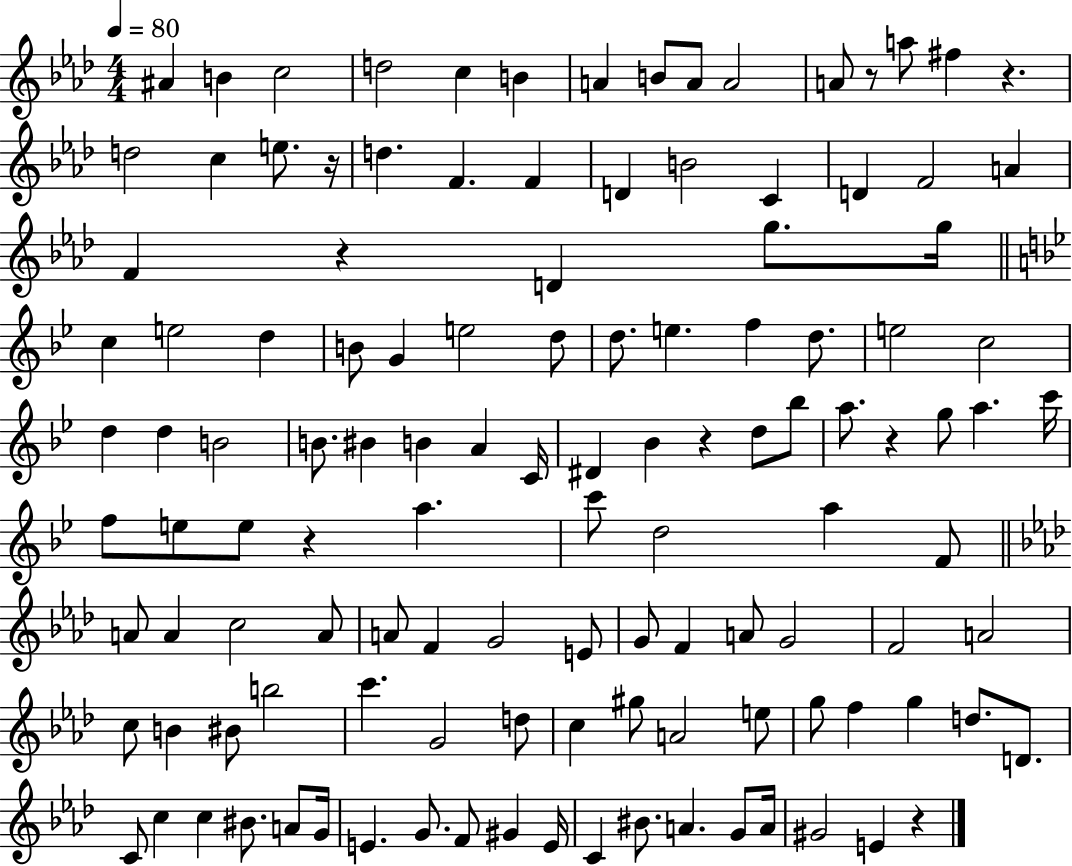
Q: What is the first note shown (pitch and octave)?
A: A#4